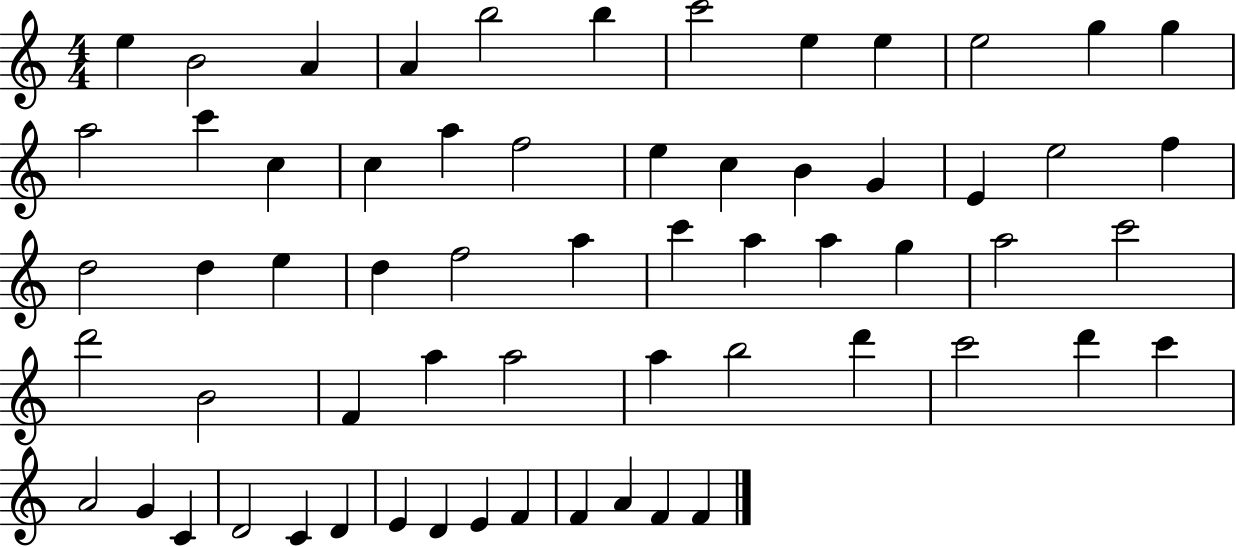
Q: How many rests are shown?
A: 0